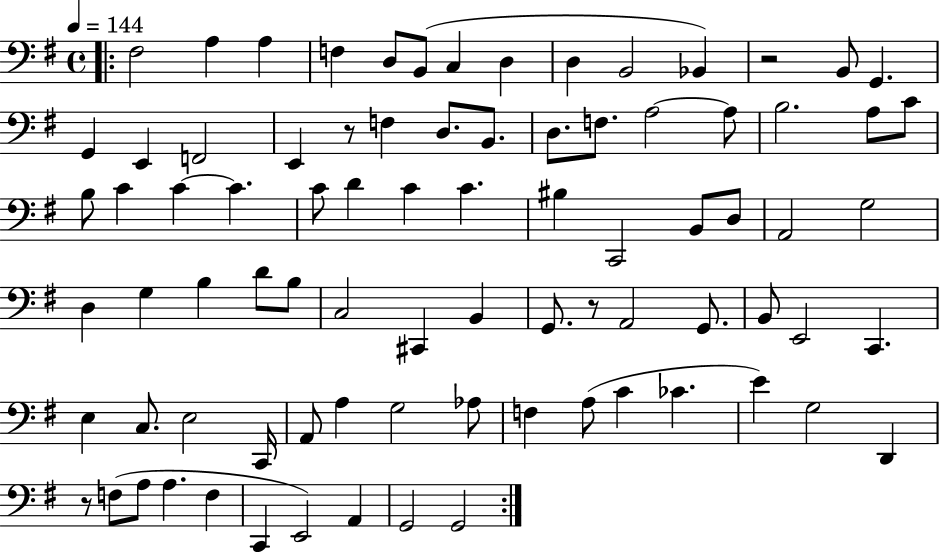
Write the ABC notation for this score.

X:1
T:
M:C
L:1/8
Q:1/4=144
K:G clef=bass
|: F,4 A,2 A,2 | =F,2 D, (B,, C,2 D,2 | D,2 B,,4 _B,,2) | z4 B,, G,,3 |
G,,2 E,,2 =F,,4 | E,,2 z =F,2 D,3/2 B,,3/2 | D,3/2 =F,3/2 A,4- A, | B,6 A, C |
B, C2 C2- C3 | C D2 C2 C3 | ^B,2 C,,4 =B,, D, | A,,4 G,4 |
D,2 G,2 B,2 D B, | C,4 ^C,,2 B,,2 | G,,3/2 z A,,4 G,,3/2 | B,, E,,4 C,,3 |
E,2 C,3/2 E,4 C,,/2 | A,, A,2 G,4 _A, | =F,2 (A, C2 _C3 | E2) G,4 D,,2 |
z (=F, A, A,3 =F,2 | C,,2 E,,4) A,,2 | G,,4 G,,4 :|